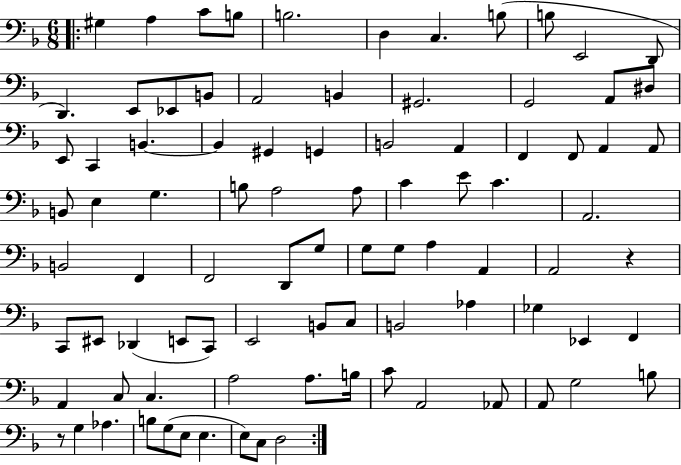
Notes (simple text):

G#3/q A3/q C4/e B3/e B3/h. D3/q C3/q. B3/e B3/e E2/h D2/e D2/q. E2/e Eb2/e B2/e A2/h B2/q G#2/h. G2/h A2/e D#3/e E2/e C2/q B2/q. B2/q G#2/q G2/q B2/h A2/q F2/q F2/e A2/q A2/e B2/e E3/q G3/q. B3/e A3/h A3/e C4/q E4/e C4/q. A2/h. B2/h F2/q F2/h D2/e G3/e G3/e G3/e A3/q A2/q A2/h R/q C2/e E#2/e Db2/q E2/e C2/e E2/h B2/e C3/e B2/h Ab3/q Gb3/q Eb2/q F2/q A2/q C3/e C3/q. A3/h A3/e. B3/s C4/e A2/h Ab2/e A2/e G3/h B3/e R/e G3/q Ab3/q. B3/e G3/e E3/e E3/q. E3/e C3/e D3/h